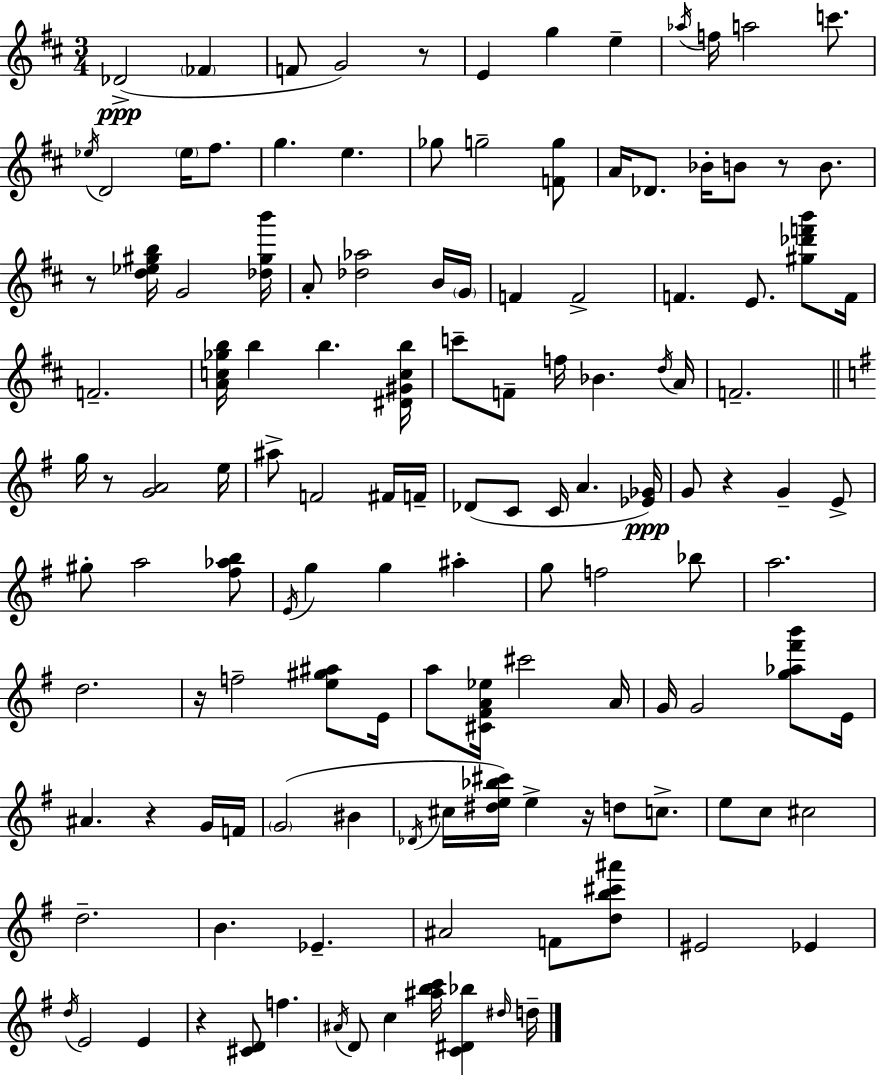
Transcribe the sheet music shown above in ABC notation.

X:1
T:
M:3/4
L:1/8
K:D
(!ppp!!accent!_D4 _F2 | =F G4) z | E2 g2 !tenuto!e2 | {/_a/2} =f/2 =a4 =c'3/2 |
{/_e/2} D4 _e/2 f3/2 | g3 e3 | _g !tenuto!=g4 [=F=g] | A/2 _D3/2 ._B/2 =B z =B3/2 |
z [d_e^gb]/2 =G4 [_d^gb']/2 | .A [_d_a]4 B/2 G/2 | =F2 !accent!=F4 | =F3 E3/2 [^g_d'=f'b'] =F/2 |
!tenuto!=F6 | [A=c_gb]/2 b2 b3 [^D^G=cb]/2 | !tenuto!=c' !tenuto!=F =f/2 _B3 {/d/2} A/2 | !tenuto!=F6 ||
K:G
g/2 z [GA]4 e/2 | !accent!^a =F4 ^F/2 !tenuto!=F/2 | (_D C C/2 A3 !ppp![_E_G]/2) | G z2 !tenuto!G2 !accent!E |
.^g a4 [f_ab] | {/E/2} g2 g2 .^a2 | g =f4 _b | a6 |
d6 | z/2 !tenuto!=f4 [e^g^a] E/2 | a [^CFA_e]/2 ^c'4 A/2 | G/2 G4 [g_af'b'] E/2 |
^A3 z2 G/2 =F/2 | (G4 ^B2 | {/_D/2} ^c/2 [^de_b^c']/2) !accent!e2 z/2 =d !accent!=c3/2 | e c ^c4 |
!tenuto!d6 | B3 !tenuto!_E3 | ^A4 =F [db^c'^a'] | ^E4 _E2 |
{/d/2} E4 E2 | z2 [^CD] =f3 | {/^A/2} D c2 [^abc']/2 [C^D_b]2 {^d/2} !tenuto!=d/2 |]